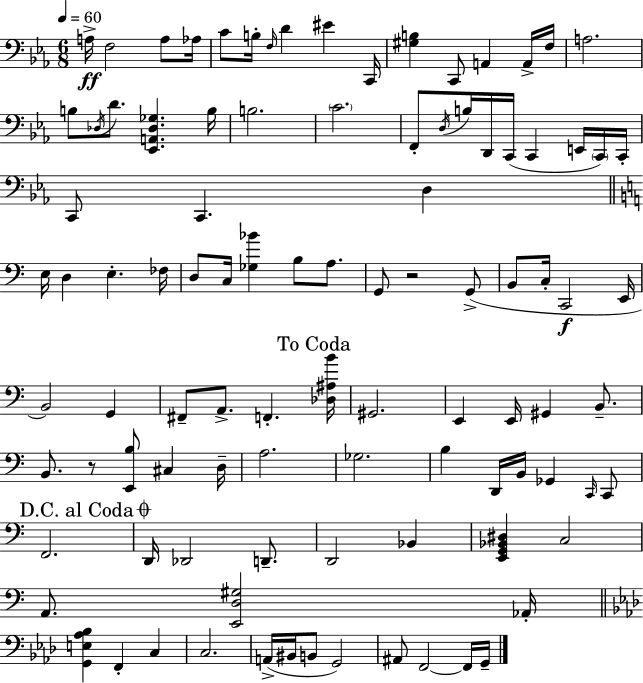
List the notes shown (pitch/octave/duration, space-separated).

A3/s F3/h A3/e Ab3/s C4/e B3/s {F3/s} D4/q E#4/q C2/s [G#3,B3]/q C2/e A2/q A2/s F3/s A3/h. B3/e {Db3/s} D4/e. [Eb2,A2,Db3,Gb3]/q. B3/s B3/h. C4/h. F2/e {D3/s} B3/s D2/s C2/s C2/q E2/s C2/s C2/s C2/e C2/q. D3/q E3/s D3/q E3/q. Fb3/s D3/e C3/s [Gb3,Bb4]/q B3/e A3/e. G2/e R/h G2/e B2/e C3/s C2/h E2/s B2/h G2/q F#2/e A2/e. F2/q. [Db3,A#3,B4]/s G#2/h. E2/q E2/s G#2/q B2/e. B2/e. R/e [E2,B3]/e C#3/q D3/s A3/h. Gb3/h. B3/q D2/s B2/s Gb2/q {C2/s} C2/e F2/h. D2/s Db2/h D2/e. D2/h Bb2/q [E2,G2,Bb2,D#3]/q C3/h A2/e. [E2,D3,G#3]/h Ab2/s [G2,E3,Ab3,Bb3]/q F2/q C3/q C3/h. A2/s B#2/s B2/e G2/h A#2/e F2/h F2/s G2/s